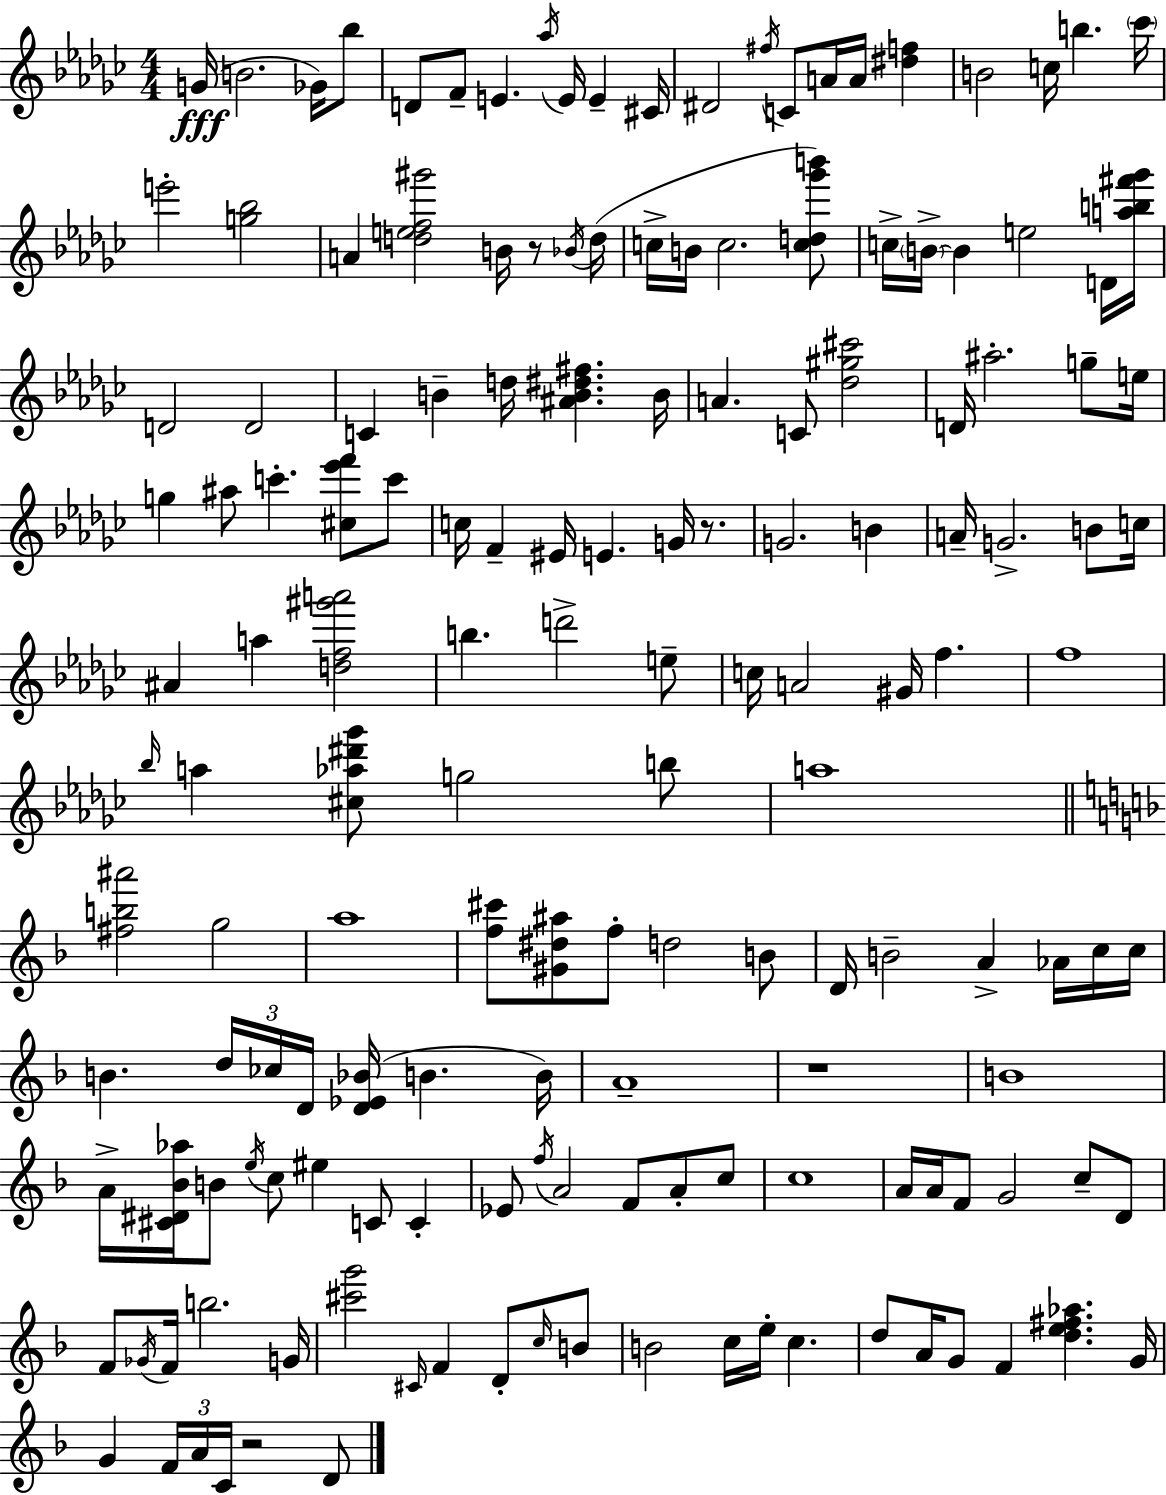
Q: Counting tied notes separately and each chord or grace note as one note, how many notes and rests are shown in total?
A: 159